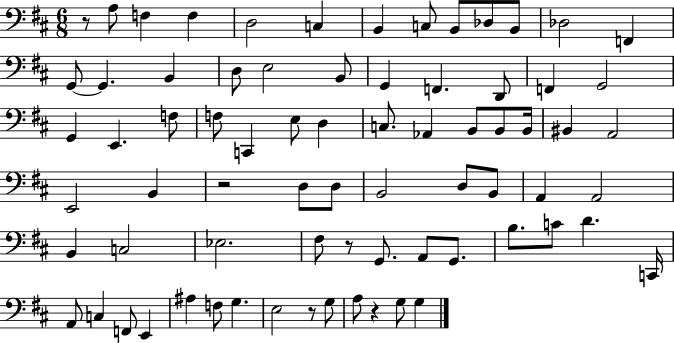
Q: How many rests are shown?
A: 5